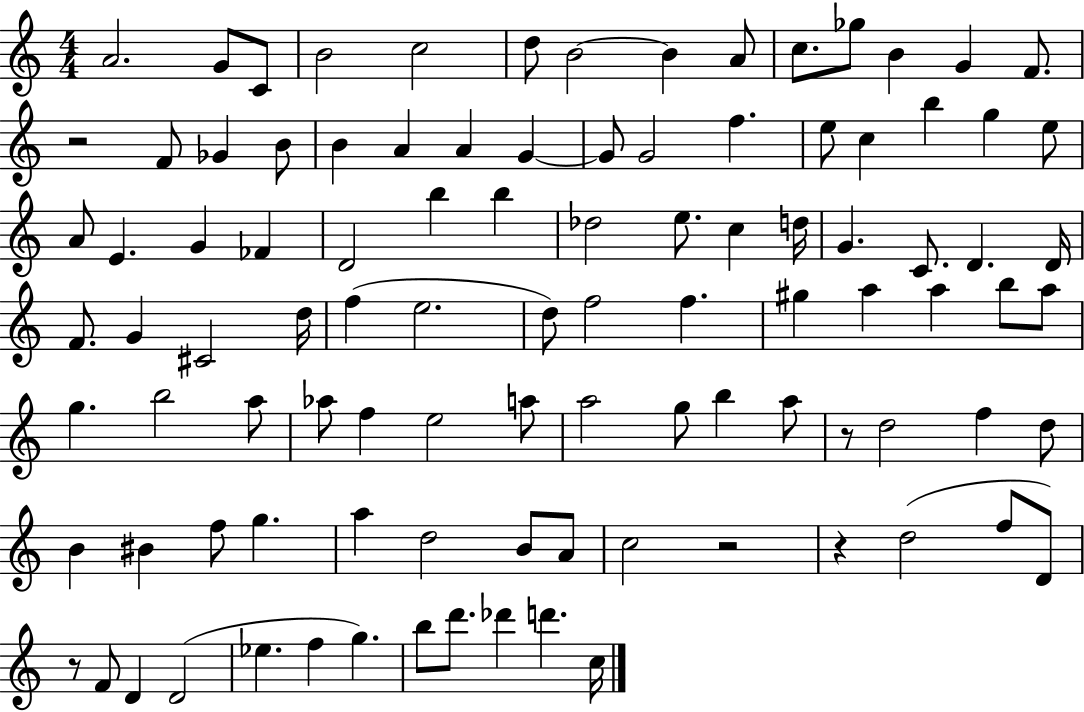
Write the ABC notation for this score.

X:1
T:
M:4/4
L:1/8
K:C
A6 G C | B4 c4 | d B4- B2 A | c3/2 _g B2 =G2 F3/2 |
z4 F _G2 B | B2 A2 A2 G2- | G G4 f3 | e c2 b2 g2 e |
A E3 G2 _F2 | D4 b2 b2 | _d4 e3/2 c2 =d/2 | G3 C3/2 D3 D/2 |
F3/2 G2 ^C4 d/2 | (f2 e6 | d) f4 f3 | ^g2 a2 a2 b a |
g3 b4 a | _a f2 e4 =a | a4 g b2 a | z d4 f2 d |
B2 ^B2 f g3 | a2 d4 B A | c4 z4 | z2 (d4 f D) |
z F D2 (D4 | _e3 f2 g3) | b d'3/2 _d'2 =d'3 c/2 |]